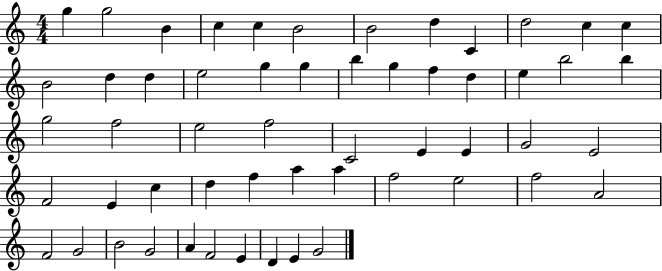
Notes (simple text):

G5/q G5/h B4/q C5/q C5/q B4/h B4/h D5/q C4/q D5/h C5/q C5/q B4/h D5/q D5/q E5/h G5/q G5/q B5/q G5/q F5/q D5/q E5/q B5/h B5/q G5/h F5/h E5/h F5/h C4/h E4/q E4/q G4/h E4/h F4/h E4/q C5/q D5/q F5/q A5/q A5/q F5/h E5/h F5/h A4/h F4/h G4/h B4/h G4/h A4/q F4/h E4/q D4/q E4/q G4/h